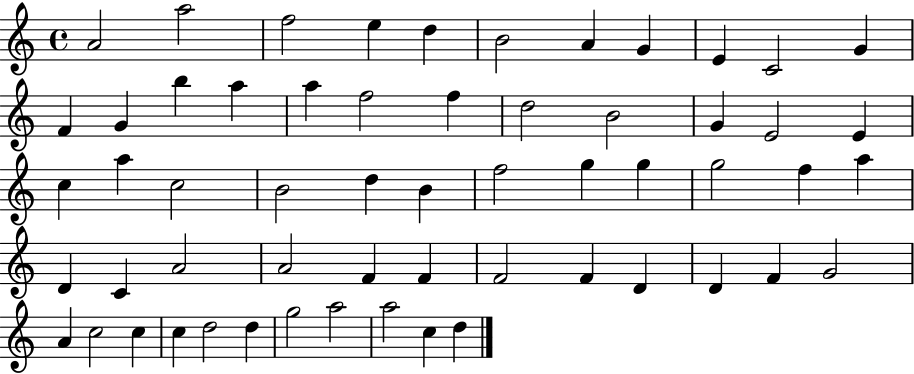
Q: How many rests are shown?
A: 0